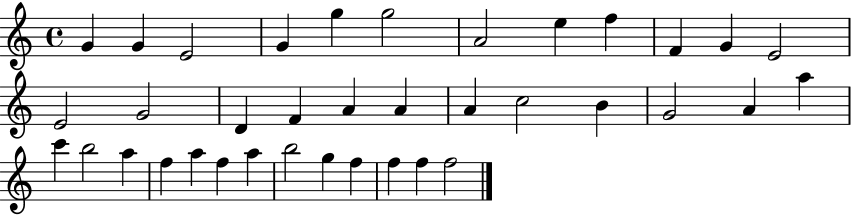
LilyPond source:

{
  \clef treble
  \time 4/4
  \defaultTimeSignature
  \key c \major
  g'4 g'4 e'2 | g'4 g''4 g''2 | a'2 e''4 f''4 | f'4 g'4 e'2 | \break e'2 g'2 | d'4 f'4 a'4 a'4 | a'4 c''2 b'4 | g'2 a'4 a''4 | \break c'''4 b''2 a''4 | f''4 a''4 f''4 a''4 | b''2 g''4 f''4 | f''4 f''4 f''2 | \break \bar "|."
}